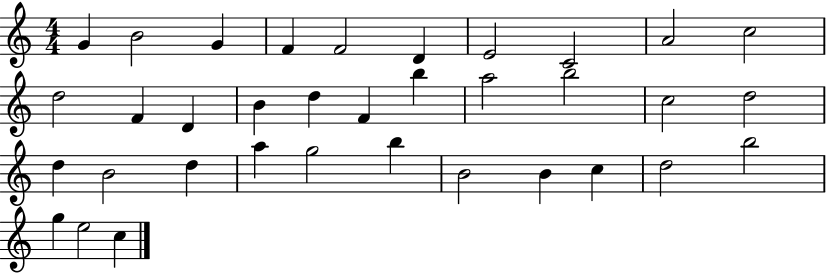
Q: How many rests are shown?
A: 0